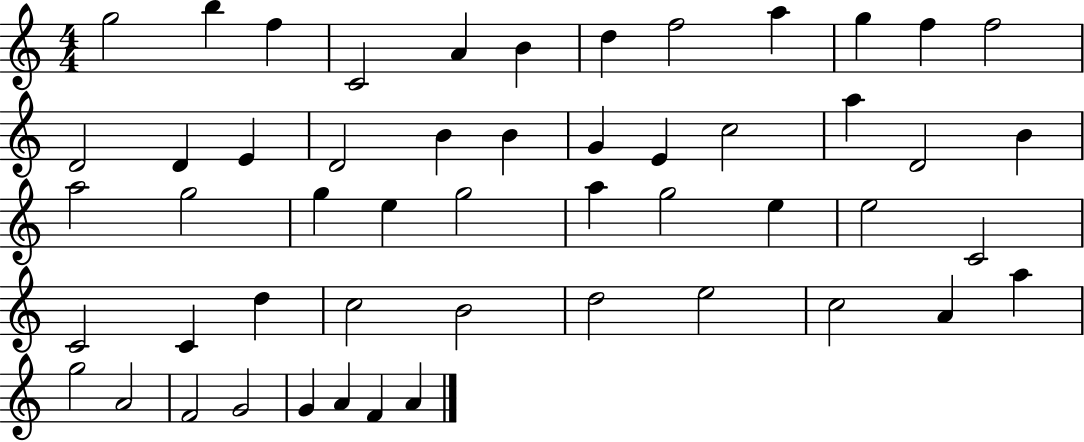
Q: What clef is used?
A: treble